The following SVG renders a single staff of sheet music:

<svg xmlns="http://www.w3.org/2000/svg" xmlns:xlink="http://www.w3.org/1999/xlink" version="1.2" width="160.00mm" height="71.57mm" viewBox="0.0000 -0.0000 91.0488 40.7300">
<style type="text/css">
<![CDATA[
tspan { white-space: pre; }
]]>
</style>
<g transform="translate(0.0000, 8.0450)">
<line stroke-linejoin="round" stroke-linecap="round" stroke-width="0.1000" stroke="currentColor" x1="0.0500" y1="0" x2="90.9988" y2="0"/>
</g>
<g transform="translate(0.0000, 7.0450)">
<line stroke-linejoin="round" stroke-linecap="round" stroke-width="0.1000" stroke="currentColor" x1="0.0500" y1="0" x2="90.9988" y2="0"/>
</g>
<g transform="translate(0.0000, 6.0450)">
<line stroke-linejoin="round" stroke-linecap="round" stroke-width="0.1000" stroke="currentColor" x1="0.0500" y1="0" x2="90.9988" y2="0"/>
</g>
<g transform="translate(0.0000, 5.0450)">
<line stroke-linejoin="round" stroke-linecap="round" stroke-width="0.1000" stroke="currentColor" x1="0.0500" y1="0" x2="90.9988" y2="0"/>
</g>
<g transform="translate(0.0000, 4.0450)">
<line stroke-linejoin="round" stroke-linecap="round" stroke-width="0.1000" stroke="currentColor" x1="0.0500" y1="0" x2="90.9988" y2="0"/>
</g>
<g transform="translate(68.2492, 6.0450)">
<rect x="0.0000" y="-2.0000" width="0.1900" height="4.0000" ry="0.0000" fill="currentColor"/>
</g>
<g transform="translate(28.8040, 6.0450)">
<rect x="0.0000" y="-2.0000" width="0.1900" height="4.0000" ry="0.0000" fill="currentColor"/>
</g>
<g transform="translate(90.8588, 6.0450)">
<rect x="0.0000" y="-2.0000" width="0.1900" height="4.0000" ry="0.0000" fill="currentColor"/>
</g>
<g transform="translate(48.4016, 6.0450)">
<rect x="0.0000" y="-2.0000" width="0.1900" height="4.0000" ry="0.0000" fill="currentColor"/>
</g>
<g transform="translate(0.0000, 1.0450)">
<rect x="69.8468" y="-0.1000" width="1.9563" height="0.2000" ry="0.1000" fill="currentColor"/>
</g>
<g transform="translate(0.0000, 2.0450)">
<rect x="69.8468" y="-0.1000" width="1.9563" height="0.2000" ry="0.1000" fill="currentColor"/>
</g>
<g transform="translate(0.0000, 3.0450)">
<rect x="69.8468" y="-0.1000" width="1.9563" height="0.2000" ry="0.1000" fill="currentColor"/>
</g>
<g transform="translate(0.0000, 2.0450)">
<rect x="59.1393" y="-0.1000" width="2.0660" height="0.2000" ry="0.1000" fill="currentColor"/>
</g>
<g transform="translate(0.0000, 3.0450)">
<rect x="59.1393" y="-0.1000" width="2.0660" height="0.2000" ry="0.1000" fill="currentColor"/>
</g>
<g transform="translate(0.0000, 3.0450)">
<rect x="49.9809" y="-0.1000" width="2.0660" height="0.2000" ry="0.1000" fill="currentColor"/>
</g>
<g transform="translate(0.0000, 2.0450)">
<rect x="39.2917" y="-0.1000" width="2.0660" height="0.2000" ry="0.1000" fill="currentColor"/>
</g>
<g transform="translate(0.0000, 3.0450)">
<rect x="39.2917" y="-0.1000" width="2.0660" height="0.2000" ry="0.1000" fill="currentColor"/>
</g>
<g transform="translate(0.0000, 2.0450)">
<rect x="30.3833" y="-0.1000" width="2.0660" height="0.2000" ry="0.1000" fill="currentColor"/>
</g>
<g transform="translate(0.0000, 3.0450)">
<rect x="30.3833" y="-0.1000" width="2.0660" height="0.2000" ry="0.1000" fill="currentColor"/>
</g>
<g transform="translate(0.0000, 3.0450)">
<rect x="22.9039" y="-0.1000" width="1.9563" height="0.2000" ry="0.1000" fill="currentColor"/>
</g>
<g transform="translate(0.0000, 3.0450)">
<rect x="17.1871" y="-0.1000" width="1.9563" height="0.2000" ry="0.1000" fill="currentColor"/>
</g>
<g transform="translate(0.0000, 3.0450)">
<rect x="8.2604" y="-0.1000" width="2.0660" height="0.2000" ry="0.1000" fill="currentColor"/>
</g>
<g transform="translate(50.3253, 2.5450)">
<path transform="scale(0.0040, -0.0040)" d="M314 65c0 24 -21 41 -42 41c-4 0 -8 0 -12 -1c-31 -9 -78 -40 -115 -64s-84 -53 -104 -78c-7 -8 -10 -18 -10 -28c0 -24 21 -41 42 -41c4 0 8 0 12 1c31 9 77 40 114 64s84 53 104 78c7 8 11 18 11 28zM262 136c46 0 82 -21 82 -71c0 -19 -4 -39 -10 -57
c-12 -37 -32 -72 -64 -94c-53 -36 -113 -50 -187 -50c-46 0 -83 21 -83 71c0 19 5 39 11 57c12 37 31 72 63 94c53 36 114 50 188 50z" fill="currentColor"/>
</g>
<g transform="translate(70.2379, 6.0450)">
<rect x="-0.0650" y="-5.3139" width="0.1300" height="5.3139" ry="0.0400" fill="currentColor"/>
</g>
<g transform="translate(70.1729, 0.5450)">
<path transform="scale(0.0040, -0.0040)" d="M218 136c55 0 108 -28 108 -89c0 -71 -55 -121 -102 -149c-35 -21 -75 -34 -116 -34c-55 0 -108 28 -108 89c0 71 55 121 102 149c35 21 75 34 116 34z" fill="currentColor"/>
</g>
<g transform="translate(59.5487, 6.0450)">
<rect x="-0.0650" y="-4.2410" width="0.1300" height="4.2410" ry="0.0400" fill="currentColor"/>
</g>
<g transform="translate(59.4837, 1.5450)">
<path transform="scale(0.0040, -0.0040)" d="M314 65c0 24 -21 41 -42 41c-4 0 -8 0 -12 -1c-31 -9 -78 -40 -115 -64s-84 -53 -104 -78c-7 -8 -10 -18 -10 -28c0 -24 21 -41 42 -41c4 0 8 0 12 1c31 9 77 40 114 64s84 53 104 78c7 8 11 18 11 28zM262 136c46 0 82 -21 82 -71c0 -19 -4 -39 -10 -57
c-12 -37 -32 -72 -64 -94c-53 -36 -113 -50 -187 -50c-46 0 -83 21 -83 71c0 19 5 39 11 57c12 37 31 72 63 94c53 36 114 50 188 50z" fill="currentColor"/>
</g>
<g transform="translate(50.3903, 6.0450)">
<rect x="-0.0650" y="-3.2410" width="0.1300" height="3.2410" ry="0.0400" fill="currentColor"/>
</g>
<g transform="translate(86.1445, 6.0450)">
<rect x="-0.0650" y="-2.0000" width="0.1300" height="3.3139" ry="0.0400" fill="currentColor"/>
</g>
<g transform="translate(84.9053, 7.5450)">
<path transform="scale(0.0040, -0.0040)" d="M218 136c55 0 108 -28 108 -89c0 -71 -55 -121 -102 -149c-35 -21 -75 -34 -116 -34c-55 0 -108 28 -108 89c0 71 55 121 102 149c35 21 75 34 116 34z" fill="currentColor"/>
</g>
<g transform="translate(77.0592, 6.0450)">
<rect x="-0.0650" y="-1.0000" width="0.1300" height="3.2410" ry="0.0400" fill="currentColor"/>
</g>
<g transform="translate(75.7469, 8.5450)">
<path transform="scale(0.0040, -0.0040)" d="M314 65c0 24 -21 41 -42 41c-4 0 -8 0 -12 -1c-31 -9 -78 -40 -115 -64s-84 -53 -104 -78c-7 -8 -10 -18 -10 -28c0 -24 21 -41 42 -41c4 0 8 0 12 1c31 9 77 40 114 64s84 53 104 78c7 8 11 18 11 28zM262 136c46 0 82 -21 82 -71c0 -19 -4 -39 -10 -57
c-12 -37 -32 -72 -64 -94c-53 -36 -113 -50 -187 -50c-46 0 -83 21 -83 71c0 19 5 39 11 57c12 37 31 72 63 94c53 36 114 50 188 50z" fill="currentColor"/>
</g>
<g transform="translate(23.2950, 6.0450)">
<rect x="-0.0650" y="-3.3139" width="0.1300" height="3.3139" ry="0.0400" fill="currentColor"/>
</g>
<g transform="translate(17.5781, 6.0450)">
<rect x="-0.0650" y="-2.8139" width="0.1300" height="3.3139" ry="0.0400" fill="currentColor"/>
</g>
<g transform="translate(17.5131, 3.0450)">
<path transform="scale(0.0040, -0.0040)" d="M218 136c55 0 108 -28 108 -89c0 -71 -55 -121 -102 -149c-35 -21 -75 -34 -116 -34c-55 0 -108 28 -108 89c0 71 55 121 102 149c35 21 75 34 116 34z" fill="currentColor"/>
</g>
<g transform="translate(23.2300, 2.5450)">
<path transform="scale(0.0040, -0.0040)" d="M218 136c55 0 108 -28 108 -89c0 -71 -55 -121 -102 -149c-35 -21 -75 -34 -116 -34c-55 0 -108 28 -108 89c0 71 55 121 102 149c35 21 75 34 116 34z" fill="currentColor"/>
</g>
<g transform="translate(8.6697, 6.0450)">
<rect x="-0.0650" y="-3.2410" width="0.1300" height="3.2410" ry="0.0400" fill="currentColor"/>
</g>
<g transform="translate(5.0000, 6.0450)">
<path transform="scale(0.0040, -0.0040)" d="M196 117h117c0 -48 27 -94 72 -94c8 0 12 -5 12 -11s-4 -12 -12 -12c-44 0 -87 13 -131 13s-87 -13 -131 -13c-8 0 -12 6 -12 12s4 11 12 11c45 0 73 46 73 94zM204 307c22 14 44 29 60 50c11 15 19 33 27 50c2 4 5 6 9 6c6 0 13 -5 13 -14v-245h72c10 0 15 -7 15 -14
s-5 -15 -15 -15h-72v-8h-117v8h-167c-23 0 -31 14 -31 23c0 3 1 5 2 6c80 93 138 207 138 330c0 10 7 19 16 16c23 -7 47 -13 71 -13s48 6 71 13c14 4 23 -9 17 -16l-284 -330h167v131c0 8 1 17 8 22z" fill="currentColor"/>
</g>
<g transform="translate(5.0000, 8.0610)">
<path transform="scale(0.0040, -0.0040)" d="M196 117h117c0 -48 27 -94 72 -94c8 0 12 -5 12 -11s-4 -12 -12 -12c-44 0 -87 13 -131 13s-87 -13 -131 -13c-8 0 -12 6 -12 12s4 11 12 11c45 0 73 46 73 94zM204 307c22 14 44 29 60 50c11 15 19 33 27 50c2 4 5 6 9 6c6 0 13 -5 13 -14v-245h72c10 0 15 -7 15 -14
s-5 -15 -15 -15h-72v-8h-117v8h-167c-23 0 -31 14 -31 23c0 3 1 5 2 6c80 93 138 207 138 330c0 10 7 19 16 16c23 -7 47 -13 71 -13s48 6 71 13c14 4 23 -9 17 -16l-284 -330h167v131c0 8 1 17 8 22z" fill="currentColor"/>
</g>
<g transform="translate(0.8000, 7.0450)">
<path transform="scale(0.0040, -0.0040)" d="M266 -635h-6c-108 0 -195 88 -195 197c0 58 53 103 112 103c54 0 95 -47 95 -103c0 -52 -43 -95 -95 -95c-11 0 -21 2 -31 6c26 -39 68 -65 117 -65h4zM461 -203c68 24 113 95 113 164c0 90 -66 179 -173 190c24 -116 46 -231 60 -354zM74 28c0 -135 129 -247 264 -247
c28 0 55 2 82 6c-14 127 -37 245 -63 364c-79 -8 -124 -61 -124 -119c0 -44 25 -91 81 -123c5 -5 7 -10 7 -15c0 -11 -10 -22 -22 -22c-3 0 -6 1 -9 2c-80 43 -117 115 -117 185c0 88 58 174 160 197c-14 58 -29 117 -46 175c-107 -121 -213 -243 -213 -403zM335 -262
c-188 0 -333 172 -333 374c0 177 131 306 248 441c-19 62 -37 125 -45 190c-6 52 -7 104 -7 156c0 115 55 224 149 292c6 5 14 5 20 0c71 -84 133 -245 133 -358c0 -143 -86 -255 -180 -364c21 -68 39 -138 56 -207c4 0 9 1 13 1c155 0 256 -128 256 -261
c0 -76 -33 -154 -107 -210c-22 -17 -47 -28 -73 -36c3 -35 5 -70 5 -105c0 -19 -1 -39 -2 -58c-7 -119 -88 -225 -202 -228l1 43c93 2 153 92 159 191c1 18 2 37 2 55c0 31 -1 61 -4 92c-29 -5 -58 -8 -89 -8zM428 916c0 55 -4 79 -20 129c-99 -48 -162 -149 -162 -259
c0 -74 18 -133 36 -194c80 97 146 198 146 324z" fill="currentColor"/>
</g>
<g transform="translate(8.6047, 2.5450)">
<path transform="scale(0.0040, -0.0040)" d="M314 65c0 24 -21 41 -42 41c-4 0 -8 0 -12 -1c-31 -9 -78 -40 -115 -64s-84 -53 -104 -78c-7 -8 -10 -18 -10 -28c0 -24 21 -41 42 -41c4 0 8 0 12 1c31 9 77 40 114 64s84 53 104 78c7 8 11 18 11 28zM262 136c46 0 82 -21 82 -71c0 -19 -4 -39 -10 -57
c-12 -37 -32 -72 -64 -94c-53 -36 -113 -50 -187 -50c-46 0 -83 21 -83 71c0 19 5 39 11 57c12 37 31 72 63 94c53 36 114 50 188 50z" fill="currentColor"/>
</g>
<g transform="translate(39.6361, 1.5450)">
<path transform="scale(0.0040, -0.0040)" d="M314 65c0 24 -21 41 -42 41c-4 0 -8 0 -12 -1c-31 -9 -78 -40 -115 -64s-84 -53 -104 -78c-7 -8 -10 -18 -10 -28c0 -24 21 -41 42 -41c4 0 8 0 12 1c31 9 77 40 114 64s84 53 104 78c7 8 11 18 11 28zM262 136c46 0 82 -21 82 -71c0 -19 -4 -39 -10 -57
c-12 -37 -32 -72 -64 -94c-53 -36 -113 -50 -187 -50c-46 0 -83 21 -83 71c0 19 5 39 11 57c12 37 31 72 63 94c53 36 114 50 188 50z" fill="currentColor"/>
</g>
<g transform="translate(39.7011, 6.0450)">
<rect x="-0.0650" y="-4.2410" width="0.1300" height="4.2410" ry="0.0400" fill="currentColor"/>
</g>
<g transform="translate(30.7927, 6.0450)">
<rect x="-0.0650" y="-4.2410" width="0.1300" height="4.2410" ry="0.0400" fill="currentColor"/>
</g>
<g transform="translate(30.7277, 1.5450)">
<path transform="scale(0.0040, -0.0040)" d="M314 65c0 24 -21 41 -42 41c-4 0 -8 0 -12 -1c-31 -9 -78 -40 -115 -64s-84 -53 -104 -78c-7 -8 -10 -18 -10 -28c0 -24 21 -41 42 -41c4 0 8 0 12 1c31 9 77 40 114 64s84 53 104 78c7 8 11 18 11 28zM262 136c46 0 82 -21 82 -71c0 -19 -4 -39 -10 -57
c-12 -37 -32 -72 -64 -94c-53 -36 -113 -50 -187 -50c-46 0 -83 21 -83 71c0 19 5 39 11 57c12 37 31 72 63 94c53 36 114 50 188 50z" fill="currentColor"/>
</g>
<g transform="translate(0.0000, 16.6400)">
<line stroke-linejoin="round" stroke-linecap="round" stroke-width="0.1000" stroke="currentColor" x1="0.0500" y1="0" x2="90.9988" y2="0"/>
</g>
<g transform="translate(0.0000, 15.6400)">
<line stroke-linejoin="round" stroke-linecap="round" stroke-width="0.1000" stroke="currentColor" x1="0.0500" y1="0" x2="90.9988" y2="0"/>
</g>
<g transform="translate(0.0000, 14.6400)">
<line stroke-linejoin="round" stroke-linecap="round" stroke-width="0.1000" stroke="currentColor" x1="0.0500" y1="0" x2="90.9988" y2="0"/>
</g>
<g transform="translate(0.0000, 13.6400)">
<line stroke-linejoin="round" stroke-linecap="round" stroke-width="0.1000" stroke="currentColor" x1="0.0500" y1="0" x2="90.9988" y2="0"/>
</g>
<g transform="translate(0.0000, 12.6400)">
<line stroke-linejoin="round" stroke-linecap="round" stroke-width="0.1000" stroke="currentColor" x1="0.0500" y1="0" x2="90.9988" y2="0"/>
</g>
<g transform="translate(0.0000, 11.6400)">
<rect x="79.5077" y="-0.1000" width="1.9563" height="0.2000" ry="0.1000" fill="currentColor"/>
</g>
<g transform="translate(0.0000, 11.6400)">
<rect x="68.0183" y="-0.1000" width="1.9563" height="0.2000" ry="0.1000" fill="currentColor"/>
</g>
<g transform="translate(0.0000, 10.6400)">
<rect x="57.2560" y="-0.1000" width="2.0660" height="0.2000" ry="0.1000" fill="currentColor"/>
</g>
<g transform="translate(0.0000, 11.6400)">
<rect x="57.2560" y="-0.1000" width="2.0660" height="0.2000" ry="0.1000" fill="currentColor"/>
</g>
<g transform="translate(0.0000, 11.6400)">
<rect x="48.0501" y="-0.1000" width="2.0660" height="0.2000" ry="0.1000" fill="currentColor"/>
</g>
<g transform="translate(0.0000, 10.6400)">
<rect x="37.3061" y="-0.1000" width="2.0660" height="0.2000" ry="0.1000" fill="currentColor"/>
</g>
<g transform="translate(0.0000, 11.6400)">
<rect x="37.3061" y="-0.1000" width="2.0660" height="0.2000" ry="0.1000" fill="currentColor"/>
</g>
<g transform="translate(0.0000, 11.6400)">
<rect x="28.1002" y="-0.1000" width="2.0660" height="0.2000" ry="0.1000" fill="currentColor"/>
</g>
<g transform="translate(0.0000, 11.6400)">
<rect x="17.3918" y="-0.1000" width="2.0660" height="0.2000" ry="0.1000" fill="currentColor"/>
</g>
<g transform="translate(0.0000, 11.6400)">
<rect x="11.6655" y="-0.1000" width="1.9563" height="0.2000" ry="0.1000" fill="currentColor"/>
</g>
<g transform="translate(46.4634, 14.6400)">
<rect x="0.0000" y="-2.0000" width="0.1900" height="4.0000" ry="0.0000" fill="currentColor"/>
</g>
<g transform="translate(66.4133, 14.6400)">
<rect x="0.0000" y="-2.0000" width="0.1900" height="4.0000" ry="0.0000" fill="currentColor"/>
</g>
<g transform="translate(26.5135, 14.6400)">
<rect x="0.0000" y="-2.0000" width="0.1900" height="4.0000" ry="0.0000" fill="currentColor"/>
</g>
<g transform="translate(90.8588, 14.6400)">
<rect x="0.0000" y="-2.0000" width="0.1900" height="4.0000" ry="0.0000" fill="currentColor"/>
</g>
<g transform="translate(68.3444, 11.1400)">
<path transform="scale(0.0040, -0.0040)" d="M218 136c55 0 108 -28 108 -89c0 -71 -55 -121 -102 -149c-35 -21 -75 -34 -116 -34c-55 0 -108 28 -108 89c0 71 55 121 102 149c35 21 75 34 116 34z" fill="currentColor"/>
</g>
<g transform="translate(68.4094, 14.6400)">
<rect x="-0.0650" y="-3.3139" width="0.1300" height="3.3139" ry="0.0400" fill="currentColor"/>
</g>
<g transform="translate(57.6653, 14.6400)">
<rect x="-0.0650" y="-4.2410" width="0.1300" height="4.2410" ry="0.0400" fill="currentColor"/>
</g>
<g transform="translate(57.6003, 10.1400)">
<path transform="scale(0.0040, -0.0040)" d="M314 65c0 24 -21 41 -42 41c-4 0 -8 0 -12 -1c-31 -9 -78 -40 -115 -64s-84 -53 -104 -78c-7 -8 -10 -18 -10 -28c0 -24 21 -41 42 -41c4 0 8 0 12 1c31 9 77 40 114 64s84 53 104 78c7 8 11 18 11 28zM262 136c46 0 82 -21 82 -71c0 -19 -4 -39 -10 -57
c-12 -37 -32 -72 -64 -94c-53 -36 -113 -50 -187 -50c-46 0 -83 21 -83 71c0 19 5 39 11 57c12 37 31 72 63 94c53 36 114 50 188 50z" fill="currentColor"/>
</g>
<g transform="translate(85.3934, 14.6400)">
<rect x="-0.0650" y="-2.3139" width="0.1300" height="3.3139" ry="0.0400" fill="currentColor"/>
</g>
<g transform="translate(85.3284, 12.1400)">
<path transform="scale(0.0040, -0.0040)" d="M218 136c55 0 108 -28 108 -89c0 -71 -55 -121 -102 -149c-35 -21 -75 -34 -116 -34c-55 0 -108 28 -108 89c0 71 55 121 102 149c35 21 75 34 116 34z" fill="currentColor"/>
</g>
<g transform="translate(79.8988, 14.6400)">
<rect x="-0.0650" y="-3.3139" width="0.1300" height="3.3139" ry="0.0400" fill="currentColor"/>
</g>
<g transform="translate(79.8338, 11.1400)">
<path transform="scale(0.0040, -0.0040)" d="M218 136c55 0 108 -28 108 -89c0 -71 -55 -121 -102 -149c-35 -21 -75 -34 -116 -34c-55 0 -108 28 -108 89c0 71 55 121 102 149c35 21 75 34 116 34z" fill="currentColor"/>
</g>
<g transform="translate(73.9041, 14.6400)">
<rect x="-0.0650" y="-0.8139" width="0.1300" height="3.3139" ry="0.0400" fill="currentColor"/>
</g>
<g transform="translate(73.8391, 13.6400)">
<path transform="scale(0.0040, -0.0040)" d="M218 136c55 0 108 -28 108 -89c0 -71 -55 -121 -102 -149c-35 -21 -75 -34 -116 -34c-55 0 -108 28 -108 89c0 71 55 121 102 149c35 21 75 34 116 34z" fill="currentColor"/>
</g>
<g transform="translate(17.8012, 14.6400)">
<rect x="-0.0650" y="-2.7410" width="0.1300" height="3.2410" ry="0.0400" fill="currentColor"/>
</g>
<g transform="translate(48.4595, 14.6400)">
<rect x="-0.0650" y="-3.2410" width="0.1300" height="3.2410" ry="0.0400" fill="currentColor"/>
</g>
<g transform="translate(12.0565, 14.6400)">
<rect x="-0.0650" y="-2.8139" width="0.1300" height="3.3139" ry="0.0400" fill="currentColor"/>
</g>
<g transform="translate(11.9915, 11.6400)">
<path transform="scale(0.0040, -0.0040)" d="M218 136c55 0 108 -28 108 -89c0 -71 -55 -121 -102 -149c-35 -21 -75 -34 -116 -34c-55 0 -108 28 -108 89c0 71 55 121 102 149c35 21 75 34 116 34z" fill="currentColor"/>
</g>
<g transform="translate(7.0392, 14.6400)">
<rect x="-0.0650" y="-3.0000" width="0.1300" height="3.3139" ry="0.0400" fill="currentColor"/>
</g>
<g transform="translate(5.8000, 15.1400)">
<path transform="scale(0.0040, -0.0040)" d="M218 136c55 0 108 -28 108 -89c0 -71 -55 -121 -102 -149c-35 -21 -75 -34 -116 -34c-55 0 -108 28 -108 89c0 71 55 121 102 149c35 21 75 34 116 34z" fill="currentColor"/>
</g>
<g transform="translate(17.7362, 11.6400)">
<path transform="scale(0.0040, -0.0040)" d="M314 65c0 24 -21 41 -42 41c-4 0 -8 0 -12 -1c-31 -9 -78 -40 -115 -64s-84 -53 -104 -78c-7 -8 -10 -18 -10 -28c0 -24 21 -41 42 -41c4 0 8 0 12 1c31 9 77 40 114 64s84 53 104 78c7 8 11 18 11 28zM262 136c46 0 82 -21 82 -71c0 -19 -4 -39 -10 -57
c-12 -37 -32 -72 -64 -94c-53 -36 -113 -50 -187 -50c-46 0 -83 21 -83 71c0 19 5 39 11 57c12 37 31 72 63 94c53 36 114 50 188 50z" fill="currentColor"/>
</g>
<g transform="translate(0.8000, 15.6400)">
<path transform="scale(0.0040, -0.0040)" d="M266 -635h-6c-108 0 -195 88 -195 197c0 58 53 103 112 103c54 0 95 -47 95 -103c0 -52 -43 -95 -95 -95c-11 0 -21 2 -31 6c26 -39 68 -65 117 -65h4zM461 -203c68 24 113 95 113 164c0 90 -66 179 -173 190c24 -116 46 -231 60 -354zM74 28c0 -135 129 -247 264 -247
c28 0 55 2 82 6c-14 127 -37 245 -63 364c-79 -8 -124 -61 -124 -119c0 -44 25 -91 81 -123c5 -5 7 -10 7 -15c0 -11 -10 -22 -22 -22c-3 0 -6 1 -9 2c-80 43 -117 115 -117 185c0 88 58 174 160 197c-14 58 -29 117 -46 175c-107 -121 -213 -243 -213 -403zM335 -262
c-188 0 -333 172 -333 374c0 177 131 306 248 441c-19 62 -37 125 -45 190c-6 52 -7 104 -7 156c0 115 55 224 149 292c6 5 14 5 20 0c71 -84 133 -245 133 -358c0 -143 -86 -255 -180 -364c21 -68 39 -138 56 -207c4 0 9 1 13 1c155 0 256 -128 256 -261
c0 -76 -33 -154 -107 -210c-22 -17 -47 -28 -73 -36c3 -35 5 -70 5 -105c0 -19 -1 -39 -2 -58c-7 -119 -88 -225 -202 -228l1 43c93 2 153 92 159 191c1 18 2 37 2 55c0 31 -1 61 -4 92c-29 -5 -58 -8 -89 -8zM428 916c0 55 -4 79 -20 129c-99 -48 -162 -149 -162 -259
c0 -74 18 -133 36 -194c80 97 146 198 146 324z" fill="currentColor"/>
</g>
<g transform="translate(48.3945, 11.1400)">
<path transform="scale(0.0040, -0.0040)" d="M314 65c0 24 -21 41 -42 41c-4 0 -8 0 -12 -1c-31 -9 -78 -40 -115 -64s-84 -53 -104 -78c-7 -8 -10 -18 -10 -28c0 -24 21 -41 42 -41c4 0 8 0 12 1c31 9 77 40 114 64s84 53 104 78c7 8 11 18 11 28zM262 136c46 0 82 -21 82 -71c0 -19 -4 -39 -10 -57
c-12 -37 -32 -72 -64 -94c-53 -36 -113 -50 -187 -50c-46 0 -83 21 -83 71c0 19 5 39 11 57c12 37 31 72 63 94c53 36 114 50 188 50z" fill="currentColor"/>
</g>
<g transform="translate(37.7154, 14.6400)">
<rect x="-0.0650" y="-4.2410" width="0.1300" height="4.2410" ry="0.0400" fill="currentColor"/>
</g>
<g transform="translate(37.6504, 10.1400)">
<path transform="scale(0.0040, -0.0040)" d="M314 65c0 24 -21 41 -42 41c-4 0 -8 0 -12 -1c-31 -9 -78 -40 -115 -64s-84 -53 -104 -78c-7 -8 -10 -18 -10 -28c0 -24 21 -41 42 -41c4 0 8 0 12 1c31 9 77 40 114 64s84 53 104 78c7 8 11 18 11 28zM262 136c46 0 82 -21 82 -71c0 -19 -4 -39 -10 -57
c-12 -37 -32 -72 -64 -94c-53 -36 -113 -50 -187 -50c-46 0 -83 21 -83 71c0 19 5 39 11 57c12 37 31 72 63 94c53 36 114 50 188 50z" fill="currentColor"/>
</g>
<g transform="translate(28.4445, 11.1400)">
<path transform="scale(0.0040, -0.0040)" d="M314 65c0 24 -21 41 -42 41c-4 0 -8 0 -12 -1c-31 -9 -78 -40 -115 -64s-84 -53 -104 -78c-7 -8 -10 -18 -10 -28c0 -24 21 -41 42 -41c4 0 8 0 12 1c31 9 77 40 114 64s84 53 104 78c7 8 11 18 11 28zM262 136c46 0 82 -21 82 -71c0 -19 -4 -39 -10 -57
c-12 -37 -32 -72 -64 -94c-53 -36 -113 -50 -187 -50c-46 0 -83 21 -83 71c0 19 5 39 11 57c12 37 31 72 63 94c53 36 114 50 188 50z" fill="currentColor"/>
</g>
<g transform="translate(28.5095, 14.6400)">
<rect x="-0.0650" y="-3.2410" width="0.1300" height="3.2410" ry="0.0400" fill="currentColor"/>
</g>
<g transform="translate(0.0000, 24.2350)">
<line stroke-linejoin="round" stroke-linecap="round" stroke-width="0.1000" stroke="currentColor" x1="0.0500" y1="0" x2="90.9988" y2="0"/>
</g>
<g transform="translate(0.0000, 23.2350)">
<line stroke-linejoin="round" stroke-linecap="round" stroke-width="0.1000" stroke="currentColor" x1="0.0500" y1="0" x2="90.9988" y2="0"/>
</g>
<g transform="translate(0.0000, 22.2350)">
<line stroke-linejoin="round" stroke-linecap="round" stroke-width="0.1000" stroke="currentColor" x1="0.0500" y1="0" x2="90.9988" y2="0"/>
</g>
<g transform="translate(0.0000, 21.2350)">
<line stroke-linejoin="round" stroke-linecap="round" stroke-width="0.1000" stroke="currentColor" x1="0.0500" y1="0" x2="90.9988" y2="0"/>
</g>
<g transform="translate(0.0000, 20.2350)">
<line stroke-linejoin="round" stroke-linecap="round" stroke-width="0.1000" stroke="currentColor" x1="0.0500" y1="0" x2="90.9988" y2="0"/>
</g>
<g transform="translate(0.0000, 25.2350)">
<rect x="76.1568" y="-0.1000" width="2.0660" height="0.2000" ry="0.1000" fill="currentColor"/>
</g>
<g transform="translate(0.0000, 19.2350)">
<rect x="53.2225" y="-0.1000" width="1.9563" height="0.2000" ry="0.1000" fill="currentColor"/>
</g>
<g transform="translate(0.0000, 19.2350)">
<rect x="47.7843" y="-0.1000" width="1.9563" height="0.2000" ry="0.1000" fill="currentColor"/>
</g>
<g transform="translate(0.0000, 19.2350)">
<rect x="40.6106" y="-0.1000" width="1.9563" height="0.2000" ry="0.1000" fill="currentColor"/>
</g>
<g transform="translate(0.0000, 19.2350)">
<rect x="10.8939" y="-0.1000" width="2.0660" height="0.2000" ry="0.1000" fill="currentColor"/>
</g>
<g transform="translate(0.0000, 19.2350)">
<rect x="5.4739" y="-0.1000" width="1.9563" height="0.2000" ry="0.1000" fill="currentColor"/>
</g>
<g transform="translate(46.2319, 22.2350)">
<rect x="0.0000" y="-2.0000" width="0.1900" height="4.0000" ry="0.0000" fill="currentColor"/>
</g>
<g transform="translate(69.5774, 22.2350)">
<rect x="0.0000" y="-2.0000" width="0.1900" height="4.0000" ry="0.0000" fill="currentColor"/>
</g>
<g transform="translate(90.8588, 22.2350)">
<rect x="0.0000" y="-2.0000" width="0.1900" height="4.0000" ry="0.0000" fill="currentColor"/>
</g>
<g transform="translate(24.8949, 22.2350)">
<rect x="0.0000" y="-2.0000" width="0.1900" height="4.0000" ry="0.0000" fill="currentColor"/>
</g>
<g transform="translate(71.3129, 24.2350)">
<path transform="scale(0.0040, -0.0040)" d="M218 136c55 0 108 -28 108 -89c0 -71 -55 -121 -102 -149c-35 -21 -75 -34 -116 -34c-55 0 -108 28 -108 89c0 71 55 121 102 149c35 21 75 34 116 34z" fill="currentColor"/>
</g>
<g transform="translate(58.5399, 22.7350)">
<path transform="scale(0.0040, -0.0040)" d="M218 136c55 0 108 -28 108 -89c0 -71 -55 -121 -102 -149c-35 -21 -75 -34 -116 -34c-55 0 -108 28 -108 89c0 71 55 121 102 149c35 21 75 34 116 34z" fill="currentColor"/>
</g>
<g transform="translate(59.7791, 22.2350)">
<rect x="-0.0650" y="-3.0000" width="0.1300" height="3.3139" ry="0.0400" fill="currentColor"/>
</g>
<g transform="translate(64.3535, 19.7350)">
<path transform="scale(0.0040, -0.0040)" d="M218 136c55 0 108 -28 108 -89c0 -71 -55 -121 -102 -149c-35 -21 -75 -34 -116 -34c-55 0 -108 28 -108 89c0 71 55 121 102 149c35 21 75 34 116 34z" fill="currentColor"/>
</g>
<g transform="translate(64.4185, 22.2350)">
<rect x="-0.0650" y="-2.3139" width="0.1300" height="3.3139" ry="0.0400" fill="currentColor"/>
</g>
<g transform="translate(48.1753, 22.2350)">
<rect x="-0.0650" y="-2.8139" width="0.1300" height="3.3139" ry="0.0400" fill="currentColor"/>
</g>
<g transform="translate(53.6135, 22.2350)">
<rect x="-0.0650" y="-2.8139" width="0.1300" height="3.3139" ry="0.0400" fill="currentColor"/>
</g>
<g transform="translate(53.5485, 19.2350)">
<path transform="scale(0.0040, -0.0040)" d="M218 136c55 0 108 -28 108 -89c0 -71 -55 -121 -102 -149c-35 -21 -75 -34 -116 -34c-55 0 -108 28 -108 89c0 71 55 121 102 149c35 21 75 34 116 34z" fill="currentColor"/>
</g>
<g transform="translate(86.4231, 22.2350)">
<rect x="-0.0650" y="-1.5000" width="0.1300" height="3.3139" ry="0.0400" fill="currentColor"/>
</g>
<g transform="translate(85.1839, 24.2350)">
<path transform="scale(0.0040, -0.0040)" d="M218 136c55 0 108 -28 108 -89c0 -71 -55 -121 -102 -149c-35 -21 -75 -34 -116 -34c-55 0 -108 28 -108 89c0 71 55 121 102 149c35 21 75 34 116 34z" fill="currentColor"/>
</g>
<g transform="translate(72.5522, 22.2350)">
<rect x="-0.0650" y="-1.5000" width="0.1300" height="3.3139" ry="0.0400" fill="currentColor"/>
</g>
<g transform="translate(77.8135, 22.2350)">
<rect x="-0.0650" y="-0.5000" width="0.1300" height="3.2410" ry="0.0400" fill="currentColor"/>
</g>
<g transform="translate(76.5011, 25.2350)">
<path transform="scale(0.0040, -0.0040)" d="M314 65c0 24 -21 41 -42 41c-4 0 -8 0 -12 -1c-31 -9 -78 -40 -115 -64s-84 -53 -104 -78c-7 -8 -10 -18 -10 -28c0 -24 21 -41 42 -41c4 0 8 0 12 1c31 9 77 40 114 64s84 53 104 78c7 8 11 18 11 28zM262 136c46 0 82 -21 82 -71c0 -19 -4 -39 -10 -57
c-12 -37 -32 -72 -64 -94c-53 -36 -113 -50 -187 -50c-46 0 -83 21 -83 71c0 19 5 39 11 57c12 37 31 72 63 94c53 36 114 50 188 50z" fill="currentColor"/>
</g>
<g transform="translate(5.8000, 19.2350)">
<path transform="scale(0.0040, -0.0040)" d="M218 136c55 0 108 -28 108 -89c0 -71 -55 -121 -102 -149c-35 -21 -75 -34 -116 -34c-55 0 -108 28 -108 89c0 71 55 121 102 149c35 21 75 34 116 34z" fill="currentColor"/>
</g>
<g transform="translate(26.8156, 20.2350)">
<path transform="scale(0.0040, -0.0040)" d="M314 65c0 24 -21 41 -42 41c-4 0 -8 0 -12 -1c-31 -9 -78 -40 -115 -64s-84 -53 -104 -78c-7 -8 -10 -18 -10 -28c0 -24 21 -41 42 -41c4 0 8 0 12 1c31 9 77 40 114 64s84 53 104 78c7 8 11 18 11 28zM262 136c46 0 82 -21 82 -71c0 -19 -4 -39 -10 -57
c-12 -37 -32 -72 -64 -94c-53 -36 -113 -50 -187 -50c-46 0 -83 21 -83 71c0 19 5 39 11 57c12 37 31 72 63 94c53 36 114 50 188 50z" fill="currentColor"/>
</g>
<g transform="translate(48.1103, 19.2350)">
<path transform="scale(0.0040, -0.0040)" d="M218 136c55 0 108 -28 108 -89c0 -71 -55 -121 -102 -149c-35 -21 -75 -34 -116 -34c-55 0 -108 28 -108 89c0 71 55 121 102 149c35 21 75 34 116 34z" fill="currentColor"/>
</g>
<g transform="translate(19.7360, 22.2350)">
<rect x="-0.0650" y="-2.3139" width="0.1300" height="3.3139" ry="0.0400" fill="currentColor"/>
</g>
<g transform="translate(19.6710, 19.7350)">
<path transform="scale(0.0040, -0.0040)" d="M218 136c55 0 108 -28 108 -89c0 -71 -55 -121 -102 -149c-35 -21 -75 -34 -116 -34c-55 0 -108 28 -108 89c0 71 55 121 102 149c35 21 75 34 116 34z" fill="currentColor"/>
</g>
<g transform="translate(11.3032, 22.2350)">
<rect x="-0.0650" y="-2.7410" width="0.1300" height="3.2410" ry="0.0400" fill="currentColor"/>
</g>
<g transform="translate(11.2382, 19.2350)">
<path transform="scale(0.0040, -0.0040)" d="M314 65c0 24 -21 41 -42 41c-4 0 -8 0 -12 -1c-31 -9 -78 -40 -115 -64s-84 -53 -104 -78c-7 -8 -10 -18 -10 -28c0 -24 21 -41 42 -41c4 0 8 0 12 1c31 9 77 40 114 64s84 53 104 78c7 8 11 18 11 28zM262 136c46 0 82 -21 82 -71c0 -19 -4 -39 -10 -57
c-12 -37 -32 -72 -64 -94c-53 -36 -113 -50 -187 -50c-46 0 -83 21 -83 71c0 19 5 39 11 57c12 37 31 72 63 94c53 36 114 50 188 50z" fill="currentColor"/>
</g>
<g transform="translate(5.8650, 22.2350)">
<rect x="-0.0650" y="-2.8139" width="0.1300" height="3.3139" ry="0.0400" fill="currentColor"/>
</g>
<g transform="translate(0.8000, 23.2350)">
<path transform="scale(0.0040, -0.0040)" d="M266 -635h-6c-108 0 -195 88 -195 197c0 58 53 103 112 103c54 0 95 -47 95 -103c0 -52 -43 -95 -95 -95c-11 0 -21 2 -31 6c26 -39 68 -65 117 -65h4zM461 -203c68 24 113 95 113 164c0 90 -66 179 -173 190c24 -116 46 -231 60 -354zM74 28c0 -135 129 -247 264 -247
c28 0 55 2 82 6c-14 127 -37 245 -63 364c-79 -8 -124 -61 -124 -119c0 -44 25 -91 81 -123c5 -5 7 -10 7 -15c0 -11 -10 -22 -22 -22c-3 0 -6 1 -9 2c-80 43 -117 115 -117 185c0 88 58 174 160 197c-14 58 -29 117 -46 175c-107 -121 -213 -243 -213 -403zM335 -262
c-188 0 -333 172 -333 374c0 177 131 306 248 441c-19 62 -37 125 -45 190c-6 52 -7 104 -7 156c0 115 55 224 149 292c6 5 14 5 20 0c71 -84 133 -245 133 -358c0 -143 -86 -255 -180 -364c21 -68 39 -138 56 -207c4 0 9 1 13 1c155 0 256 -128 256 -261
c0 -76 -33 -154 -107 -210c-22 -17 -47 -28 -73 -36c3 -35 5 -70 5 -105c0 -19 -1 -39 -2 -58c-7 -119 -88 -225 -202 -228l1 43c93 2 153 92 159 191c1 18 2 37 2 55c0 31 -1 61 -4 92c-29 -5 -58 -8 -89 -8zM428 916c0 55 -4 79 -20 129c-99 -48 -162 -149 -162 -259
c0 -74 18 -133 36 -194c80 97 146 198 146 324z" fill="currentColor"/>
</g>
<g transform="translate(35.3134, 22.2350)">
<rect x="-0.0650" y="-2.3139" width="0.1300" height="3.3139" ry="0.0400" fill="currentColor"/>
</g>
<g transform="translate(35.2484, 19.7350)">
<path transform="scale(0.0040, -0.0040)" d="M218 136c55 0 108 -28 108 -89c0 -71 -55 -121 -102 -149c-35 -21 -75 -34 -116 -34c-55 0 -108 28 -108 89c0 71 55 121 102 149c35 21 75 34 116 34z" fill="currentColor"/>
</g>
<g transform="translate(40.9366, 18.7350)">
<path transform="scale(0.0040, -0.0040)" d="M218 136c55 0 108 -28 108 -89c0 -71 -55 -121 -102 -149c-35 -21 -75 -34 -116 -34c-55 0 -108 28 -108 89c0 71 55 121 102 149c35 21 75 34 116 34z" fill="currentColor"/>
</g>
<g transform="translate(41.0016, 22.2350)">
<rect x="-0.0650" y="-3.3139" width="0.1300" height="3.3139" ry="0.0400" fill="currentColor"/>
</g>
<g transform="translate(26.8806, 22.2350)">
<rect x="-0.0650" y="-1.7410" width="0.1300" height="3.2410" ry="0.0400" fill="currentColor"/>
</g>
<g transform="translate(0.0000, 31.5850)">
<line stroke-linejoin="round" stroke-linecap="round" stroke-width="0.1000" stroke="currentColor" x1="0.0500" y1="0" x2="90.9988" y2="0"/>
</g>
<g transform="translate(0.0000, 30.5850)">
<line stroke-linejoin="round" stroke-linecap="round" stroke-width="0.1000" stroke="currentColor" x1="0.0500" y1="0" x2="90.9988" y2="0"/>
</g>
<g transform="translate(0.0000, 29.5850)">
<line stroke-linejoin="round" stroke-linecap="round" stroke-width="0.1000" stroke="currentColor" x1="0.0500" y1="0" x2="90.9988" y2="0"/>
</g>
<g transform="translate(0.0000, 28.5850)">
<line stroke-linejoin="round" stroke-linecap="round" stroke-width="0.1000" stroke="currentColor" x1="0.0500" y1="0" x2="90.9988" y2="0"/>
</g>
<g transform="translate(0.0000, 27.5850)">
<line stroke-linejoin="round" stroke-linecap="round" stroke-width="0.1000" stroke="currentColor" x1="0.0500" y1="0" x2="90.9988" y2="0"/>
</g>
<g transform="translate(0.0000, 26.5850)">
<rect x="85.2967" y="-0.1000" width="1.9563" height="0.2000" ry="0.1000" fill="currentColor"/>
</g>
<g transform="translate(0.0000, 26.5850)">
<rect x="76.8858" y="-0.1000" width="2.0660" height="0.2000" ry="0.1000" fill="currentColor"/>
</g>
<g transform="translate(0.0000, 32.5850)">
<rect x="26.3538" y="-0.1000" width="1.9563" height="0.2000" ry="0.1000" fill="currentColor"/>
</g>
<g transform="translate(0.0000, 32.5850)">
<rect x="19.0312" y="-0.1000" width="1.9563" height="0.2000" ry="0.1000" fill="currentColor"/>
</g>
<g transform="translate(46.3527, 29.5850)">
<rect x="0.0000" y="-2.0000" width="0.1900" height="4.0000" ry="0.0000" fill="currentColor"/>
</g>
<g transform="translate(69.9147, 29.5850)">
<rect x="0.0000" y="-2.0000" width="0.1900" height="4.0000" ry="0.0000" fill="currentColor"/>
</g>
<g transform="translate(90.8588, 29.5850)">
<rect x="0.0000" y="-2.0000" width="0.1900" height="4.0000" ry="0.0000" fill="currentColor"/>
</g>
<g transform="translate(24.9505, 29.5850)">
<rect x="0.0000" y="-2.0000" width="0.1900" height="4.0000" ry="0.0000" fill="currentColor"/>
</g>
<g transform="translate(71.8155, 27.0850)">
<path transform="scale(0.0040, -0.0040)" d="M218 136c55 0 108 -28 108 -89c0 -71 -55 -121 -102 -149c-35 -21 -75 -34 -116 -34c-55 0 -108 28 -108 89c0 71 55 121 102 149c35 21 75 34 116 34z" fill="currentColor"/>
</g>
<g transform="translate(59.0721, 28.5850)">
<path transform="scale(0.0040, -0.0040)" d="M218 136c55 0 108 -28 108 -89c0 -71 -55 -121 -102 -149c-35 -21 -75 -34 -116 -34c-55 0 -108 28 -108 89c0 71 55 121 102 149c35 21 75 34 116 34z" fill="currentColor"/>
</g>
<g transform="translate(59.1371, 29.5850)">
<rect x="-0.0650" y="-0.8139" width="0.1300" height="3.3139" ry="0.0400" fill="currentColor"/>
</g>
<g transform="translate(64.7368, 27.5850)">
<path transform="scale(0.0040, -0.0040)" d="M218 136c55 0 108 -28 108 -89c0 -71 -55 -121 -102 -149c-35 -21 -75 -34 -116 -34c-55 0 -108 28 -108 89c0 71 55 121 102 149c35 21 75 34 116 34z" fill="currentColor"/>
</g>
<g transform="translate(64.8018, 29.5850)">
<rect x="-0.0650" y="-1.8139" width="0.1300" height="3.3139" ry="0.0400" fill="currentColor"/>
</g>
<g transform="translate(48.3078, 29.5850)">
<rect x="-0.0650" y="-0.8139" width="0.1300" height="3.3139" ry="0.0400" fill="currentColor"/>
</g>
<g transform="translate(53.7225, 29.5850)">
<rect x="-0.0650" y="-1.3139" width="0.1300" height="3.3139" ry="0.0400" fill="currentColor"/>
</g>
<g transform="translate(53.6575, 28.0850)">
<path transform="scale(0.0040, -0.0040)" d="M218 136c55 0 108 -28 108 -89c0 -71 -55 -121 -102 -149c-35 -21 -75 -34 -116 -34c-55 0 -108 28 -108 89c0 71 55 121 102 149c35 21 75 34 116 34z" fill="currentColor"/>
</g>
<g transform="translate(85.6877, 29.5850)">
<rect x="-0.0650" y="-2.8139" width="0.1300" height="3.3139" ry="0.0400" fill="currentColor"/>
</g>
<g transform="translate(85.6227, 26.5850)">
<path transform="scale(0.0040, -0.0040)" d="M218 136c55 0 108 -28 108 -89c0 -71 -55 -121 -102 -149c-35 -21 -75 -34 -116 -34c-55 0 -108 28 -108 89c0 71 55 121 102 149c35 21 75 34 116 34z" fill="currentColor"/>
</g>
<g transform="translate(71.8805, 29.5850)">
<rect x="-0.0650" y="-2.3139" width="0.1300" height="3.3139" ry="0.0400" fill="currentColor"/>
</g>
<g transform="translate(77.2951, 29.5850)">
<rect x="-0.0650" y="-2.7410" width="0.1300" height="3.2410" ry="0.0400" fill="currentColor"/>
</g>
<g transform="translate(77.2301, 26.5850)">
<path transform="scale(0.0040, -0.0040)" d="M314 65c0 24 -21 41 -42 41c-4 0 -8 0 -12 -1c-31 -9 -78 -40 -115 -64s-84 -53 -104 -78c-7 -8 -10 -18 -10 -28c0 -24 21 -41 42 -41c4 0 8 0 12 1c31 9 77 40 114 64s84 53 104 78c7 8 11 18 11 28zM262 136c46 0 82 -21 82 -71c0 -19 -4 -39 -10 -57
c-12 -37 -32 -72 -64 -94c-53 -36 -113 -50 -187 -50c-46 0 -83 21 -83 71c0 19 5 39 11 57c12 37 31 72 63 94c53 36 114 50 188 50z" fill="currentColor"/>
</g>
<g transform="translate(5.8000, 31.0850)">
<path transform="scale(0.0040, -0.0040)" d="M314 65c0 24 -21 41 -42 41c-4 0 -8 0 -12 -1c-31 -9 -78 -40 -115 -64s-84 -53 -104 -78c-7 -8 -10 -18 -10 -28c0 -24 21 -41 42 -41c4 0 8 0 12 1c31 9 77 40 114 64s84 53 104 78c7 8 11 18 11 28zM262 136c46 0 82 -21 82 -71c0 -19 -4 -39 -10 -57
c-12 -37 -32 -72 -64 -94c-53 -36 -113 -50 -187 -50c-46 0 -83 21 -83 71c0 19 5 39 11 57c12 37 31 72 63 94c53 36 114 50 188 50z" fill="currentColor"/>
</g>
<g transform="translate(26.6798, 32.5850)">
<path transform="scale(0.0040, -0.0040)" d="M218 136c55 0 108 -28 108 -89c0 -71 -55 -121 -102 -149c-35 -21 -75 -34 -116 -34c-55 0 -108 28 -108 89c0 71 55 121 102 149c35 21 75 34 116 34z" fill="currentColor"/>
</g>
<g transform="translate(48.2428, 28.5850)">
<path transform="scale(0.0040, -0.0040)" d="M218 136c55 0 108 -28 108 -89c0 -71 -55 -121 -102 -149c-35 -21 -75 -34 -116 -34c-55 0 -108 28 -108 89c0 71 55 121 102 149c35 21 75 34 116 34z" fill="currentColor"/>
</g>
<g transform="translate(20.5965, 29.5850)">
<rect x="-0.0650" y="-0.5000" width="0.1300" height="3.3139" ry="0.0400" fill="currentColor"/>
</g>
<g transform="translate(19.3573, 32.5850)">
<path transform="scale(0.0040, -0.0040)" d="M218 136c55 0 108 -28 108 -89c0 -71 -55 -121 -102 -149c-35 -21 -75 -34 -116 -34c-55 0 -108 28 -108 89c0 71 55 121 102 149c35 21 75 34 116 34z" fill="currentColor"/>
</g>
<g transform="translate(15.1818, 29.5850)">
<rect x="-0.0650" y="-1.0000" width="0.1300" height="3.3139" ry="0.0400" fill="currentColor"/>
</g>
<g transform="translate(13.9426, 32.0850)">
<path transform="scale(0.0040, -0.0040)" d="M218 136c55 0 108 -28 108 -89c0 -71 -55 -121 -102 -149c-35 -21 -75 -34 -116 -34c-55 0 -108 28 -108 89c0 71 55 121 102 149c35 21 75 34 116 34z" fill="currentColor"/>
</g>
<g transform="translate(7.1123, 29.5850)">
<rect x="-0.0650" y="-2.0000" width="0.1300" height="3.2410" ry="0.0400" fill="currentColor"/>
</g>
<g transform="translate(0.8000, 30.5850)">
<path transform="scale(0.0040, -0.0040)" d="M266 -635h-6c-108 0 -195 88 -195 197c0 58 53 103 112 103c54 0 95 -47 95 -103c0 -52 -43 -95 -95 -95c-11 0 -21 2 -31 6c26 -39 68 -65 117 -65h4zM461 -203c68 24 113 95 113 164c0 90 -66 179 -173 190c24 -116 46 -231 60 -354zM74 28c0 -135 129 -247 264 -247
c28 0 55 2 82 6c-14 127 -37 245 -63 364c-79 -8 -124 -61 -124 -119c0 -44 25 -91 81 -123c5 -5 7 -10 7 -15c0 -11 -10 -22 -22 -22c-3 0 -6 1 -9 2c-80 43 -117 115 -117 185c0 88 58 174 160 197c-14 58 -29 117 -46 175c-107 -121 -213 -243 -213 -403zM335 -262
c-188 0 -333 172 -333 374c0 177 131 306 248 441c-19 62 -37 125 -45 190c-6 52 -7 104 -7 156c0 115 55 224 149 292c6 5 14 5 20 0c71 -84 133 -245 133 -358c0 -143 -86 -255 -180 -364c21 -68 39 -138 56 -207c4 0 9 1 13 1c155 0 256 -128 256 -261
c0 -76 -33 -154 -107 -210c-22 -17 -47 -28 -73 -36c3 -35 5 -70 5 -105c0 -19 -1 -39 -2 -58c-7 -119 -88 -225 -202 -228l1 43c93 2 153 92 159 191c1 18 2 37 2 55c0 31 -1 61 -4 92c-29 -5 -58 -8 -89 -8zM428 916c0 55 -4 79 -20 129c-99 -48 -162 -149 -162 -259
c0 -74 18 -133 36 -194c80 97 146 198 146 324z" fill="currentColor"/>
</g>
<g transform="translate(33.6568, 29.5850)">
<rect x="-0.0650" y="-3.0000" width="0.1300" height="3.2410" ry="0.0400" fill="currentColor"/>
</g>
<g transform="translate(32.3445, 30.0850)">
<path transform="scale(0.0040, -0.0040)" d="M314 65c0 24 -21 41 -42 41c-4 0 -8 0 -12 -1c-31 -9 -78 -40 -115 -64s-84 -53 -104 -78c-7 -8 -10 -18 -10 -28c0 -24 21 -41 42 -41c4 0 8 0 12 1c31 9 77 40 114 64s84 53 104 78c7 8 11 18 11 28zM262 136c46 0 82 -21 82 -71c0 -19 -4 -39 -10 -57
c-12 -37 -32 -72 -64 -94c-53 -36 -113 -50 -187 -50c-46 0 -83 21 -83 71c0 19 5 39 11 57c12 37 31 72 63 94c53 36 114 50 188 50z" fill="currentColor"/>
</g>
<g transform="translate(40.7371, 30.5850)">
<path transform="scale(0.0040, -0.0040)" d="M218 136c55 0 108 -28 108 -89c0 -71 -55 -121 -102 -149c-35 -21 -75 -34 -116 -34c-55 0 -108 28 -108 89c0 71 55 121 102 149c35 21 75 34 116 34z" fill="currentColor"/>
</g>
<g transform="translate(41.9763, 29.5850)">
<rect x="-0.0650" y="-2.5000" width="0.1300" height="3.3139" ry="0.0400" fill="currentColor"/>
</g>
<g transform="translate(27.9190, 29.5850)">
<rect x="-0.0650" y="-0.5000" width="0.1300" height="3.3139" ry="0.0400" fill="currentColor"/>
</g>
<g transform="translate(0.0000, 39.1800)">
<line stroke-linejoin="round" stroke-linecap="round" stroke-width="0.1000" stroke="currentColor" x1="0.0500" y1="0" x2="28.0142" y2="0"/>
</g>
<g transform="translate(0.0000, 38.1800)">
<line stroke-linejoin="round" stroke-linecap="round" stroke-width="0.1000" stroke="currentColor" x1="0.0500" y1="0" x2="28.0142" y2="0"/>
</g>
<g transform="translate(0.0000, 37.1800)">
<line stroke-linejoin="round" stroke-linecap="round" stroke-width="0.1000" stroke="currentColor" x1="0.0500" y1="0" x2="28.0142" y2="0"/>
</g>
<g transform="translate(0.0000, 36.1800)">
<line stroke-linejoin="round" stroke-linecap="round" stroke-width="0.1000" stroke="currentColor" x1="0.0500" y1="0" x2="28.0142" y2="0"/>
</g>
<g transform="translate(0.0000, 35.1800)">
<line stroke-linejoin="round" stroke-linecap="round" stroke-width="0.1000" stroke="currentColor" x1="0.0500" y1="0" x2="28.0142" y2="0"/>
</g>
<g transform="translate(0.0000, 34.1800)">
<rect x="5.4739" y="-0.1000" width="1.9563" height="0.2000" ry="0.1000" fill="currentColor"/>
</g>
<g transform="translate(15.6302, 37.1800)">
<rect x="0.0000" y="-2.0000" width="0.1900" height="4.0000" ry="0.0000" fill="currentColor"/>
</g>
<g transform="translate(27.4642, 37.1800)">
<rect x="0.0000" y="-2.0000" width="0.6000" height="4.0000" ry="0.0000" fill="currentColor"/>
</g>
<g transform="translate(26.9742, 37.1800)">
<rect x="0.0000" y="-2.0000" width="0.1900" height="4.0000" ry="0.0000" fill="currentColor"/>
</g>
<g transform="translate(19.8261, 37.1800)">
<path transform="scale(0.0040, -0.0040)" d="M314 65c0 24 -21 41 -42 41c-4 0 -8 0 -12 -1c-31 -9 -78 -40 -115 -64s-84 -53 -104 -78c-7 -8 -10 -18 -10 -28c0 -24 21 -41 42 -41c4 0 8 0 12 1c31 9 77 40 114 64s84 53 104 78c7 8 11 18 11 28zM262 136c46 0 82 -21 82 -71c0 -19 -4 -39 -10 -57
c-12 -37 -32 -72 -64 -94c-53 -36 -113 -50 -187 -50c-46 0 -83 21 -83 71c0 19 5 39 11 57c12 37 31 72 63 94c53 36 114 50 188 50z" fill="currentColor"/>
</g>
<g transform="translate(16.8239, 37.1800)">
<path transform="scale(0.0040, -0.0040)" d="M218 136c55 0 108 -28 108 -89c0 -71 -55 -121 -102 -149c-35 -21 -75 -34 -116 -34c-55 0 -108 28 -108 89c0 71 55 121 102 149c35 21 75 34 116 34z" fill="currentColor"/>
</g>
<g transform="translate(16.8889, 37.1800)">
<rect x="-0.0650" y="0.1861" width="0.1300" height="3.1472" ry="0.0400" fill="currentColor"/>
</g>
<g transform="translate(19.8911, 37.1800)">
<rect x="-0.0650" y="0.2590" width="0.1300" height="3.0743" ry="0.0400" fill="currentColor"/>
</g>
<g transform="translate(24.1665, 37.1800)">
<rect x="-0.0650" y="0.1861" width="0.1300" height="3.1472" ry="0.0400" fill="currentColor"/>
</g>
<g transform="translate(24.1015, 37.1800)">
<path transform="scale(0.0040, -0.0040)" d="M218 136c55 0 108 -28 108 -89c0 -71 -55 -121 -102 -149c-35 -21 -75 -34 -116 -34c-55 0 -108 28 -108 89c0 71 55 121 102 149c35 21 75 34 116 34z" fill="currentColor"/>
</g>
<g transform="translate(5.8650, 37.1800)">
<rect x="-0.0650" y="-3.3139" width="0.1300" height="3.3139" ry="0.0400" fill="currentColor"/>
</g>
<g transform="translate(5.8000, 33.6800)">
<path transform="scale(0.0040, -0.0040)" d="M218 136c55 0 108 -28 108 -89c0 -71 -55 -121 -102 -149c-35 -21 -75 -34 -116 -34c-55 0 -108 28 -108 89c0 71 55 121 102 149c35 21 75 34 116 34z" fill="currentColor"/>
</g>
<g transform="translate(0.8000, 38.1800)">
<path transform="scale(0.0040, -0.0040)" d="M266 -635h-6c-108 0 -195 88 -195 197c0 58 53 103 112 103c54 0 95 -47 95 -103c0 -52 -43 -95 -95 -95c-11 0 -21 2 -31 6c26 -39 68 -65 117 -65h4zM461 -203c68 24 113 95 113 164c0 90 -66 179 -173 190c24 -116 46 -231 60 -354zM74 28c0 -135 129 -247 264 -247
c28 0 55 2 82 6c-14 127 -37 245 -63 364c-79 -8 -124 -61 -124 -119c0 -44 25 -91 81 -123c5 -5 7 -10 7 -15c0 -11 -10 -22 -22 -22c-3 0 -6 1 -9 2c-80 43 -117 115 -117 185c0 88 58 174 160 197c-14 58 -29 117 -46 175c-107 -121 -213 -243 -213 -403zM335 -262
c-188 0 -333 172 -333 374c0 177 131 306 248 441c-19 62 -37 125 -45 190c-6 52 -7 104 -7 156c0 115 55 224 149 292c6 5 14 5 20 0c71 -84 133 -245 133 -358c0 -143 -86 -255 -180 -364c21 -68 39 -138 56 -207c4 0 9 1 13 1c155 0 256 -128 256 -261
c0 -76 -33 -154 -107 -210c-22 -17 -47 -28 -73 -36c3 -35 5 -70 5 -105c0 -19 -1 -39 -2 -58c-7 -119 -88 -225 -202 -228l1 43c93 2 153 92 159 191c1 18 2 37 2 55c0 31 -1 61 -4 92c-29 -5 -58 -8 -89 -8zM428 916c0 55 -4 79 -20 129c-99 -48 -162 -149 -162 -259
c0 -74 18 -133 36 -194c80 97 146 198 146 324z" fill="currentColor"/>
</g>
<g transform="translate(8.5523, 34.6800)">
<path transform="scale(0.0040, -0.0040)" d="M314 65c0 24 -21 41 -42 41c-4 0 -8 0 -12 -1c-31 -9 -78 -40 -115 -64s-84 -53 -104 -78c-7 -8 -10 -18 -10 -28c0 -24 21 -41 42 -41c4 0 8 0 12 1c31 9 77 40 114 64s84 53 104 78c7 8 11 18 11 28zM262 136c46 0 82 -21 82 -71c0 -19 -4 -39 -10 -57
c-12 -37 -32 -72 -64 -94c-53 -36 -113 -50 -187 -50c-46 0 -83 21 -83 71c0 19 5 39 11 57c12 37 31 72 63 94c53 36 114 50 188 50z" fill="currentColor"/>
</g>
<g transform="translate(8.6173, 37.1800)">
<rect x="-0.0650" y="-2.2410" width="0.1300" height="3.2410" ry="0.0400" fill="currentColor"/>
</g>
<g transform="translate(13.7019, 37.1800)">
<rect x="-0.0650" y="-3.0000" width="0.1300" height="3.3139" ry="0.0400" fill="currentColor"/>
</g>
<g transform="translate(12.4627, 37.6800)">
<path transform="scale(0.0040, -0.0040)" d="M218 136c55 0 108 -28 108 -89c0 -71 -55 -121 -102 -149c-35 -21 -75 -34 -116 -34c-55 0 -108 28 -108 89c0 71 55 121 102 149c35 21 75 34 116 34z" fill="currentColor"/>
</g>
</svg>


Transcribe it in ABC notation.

X:1
T:
M:4/4
L:1/8
K:C
b4 a2 b2 | d'4 d'4 | b4 d'4 | f'2 D4 F2 |
A2 a2 a4 | b4 d'4 | b4 d'4 | b2 d2 b2 g2 |
a2 a4 g2 | f4 g2 b2 | a2 a2 A2 g2 | E2 C4 E2 |
F4 D2 C2 | C2 A4 G2 | d2 e2 d2 f2 | g2 a4 a2 |
b2 g4 A2 | B2 B4 B2 |]